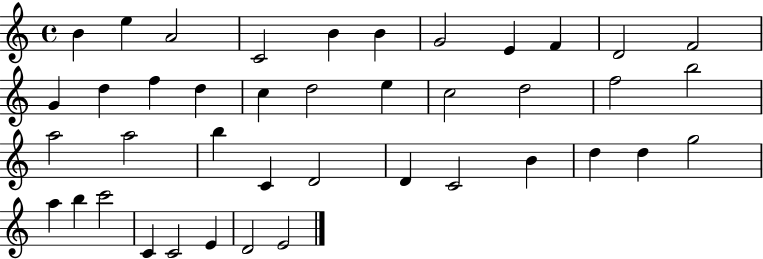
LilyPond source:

{
  \clef treble
  \time 4/4
  \defaultTimeSignature
  \key c \major
  b'4 e''4 a'2 | c'2 b'4 b'4 | g'2 e'4 f'4 | d'2 f'2 | \break g'4 d''4 f''4 d''4 | c''4 d''2 e''4 | c''2 d''2 | f''2 b''2 | \break a''2 a''2 | b''4 c'4 d'2 | d'4 c'2 b'4 | d''4 d''4 g''2 | \break a''4 b''4 c'''2 | c'4 c'2 e'4 | d'2 e'2 | \bar "|."
}